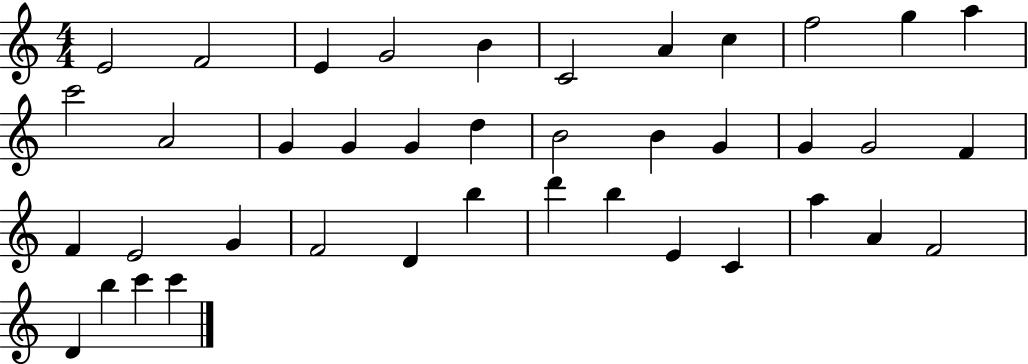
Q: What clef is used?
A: treble